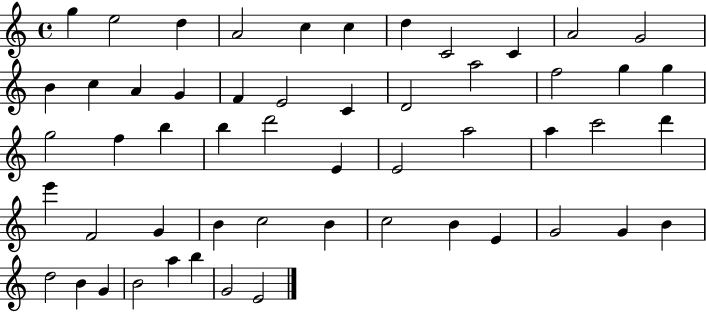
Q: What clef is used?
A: treble